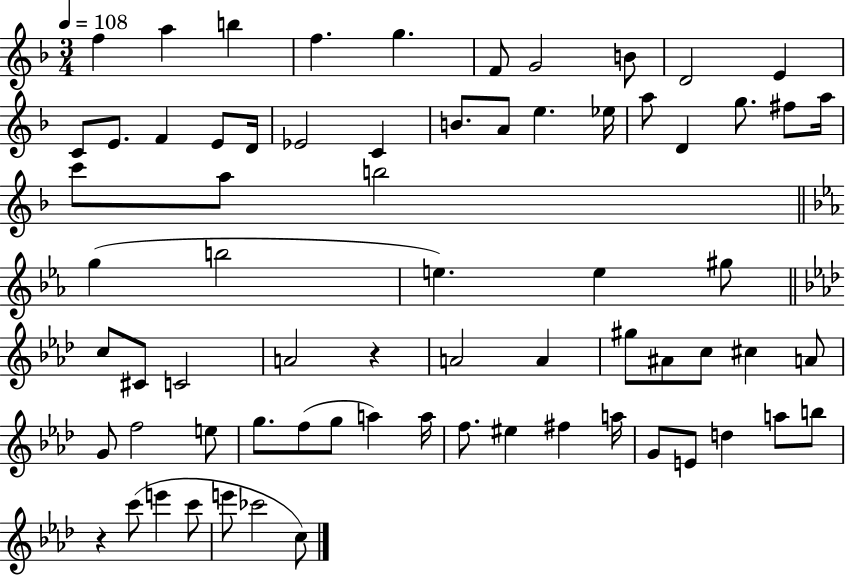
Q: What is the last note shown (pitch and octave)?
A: C5